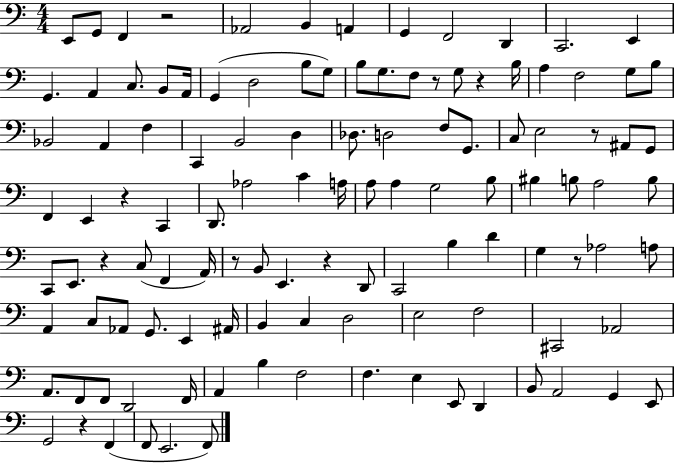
{
  \clef bass
  \numericTimeSignature
  \time 4/4
  \key c \major
  e,8 g,8 f,4 r2 | aes,2 b,4 a,4 | g,4 f,2 d,4 | c,2. e,4 | \break g,4. a,4 c8. b,8 a,16 | g,4( d2 b8 g8) | b8 g8. f8 r8 g8 r4 b16 | a4 f2 g8 b8 | \break bes,2 a,4 f4 | c,4 b,2 d4 | des8. d2 f8 g,8. | c8 e2 r8 ais,8 g,8 | \break f,4 e,4 r4 c,4 | d,8. aes2 c'4 a16 | a8 a4 g2 b8 | bis4 b8 a2 b8 | \break c,8 e,8. r4 c8( f,4 a,16) | r8 b,8 e,4. r4 d,8 | c,2 b4 d'4 | g4 r8 aes2 a8 | \break a,4 c8 aes,8 g,8. e,4 ais,16 | b,4 c4 d2 | e2 f2 | cis,2 aes,2 | \break a,8. f,8 f,8 d,2 f,16 | a,4 b4 f2 | f4. e4 e,8 d,4 | b,8 a,2 g,4 e,8 | \break g,2 r4 f,4( | f,8 e,2. f,8) | \bar "|."
}